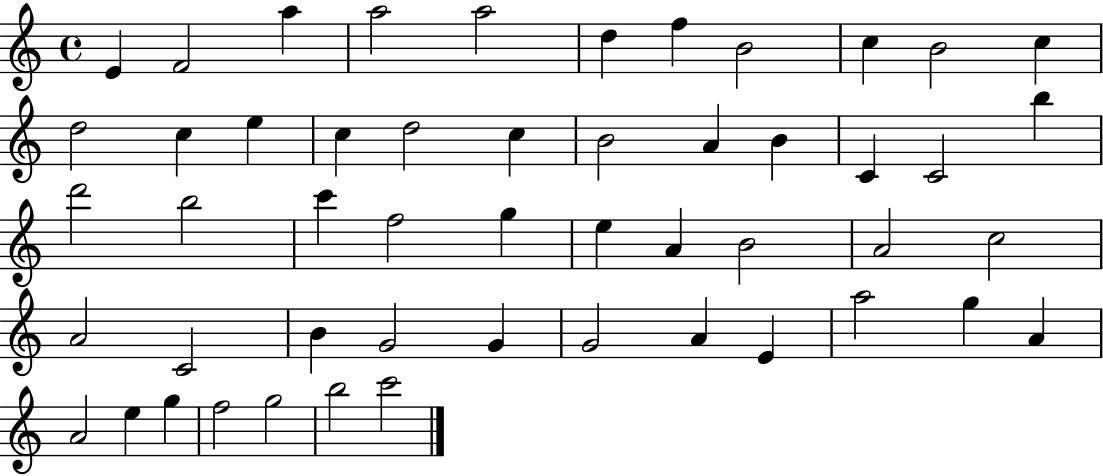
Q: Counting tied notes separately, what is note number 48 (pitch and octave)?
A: F5